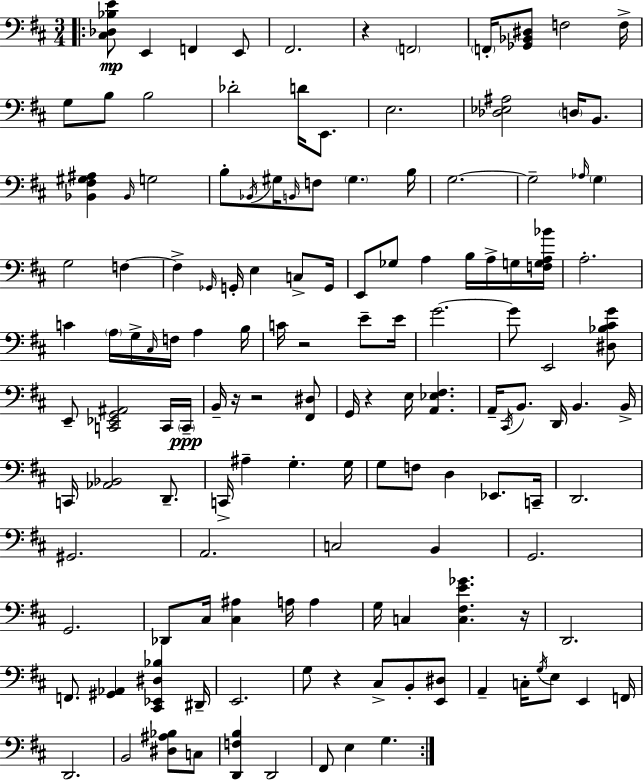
[C#3,Db3,Bb3,E4]/e E2/q F2/q E2/e F#2/h. R/q F2/h F2/s [Gb2,Bb2,D#3]/e F3/h F3/s G3/e B3/e B3/h Db4/h D4/s E2/e. E3/h. [Db3,Eb3,A#3]/h D3/s B2/e. [Bb2,F#3,G#3,A#3]/q {Bb2/s} G3/h B3/e {Bb2/s} G#3/s {B2/s} F3/e G#3/q. B3/s G3/h. G3/h {Ab3/s} G3/q G3/h F3/q F3/q {Gb2/s} G2/s E3/q C3/e G2/s E2/e Gb3/e A3/q B3/s A3/s G3/s [F3,G3,A3,Bb4]/s A3/h. C4/q A3/s G3/s {C#3/s} F3/s A3/q B3/s C4/s R/h E4/e E4/s G4/h. G4/e E2/h [D#3,Bb3,C#4,G4]/e E2/e [C2,Eb2,G2,A#2]/h C2/s C2/s B2/s R/s R/h [F#2,D#3]/e G2/s R/q E3/s [A2,Eb3,F#3]/q. A2/s {C#2/s} B2/e. D2/s B2/q. B2/s C2/s [Ab2,Bb2]/h D2/e. C2/s A#3/q G3/q. G3/s G3/e F3/e D3/q Eb2/e. C2/s D2/h. G#2/h. A2/h. C3/h B2/q G2/h. G2/h. Db2/e C#3/s [C#3,A#3]/q A3/s A3/q G3/s C3/q [C3,F#3,E4,Gb4]/q. R/s D2/h. F2/e. [G#2,Ab2]/q [C#2,Eb2,D#3,Bb3]/q D#2/s E2/h. G3/e R/q C#3/e B2/e [E2,D#3]/e A2/q C3/s {G3/s} E3/e E2/q F2/s D2/h. B2/h [D#3,A#3,Bb3]/e C3/e [D2,F3,B3]/q D2/h F#2/e E3/q G3/q.